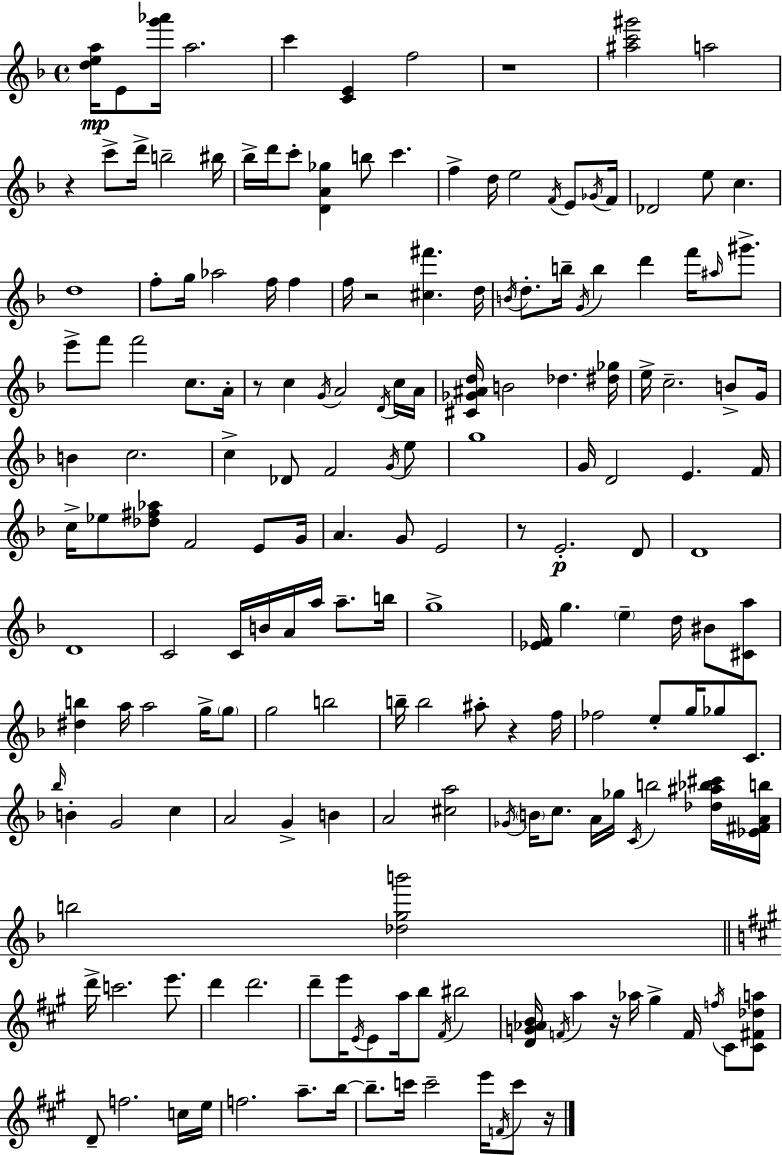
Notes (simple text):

[D5,E5,A5]/s E4/e [G6,Ab6]/s A5/h. C6/q [C4,E4]/q F5/h R/w [A#5,C6,G#6]/h A5/h R/q C6/e D6/s B5/h B#5/s Bb5/s D6/s C6/e [D4,A4,Gb5]/q B5/e C6/q. F5/q D5/s E5/h {F4/s} E4/e {Gb4/s} F4/s Db4/h E5/e C5/q. D5/w F5/e G5/s Ab5/h F5/s F5/q F5/s R/h [C#5,F#6]/q. D5/s {B4/s} D5/e. B5/s {G4/s} B5/q D6/q F6/s {A#5/s} G#6/e. E6/e F6/e F6/h C5/e. A4/s R/e C5/q {G4/s} A4/h {D4/s} C5/s A4/s [C#4,Gb4,A#4,D5]/s B4/h Db5/q. [D#5,Gb5]/s E5/s C5/h. B4/e G4/s B4/q C5/h. C5/q Db4/e F4/h {G4/s} E5/e G5/w G4/s D4/h E4/q. F4/s C5/s Eb5/e [Db5,F#5,Ab5]/e F4/h E4/e G4/s A4/q. G4/e E4/h R/e E4/h. D4/e D4/w D4/w C4/h C4/s B4/s A4/s A5/s A5/e. B5/s G5/w [Eb4,F4]/s G5/q. E5/q D5/s B#4/e [C#4,A5]/e [D#5,B5]/q A5/s A5/h G5/s G5/e G5/h B5/h B5/s B5/h A#5/e R/q F5/s Fb5/h E5/e G5/s Gb5/e C4/e. {Bb5/s} B4/q G4/h C5/q A4/h G4/q B4/q A4/h [C#5,A5]/h {Gb4/s} B4/s C5/e. A4/s Gb5/s {C4/s} B5/h [Db5,A#5,Bb5,C#6]/s [Eb4,F#4,A4,B5]/s B5/h [Db5,G5,B6]/h D6/s C6/h. E6/e. D6/q D6/h. D6/e E6/s {E4/s} E4/e A5/s B5/e {F#4/s} B#5/h [D4,G4,Ab4,B4]/s {F4/s} A5/q R/s Ab5/s G#5/q F4/s {F5/s} C#4/e [C#4,F#4,Db5,A5]/e D4/e F5/h. C5/s E5/s F5/h. A5/e. B5/s B5/e. C6/s C6/h E6/s {F4/s} C6/e R/s